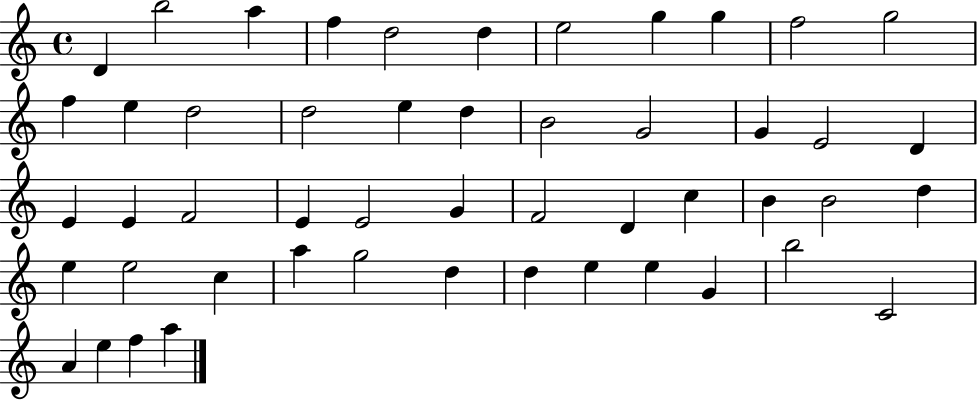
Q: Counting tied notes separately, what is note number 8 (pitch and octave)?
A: G5